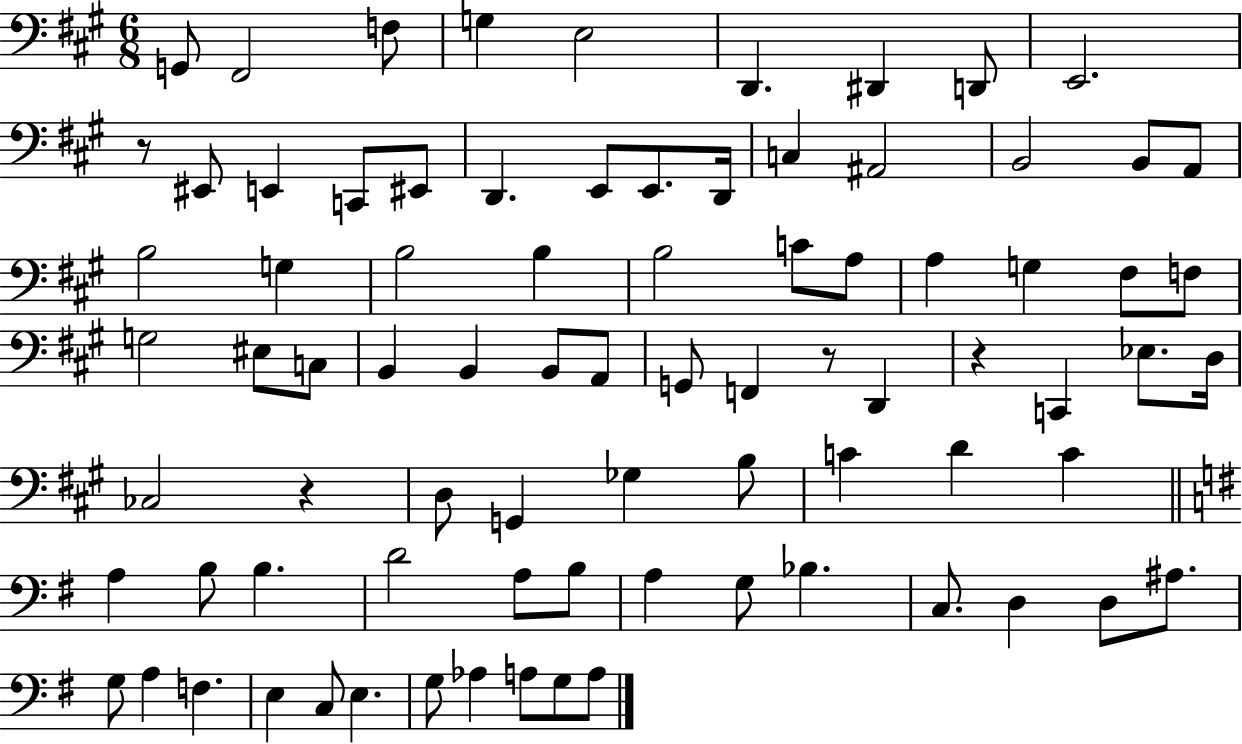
{
  \clef bass
  \numericTimeSignature
  \time 6/8
  \key a \major
  g,8 fis,2 f8 | g4 e2 | d,4. dis,4 d,8 | e,2. | \break r8 eis,8 e,4 c,8 eis,8 | d,4. e,8 e,8. d,16 | c4 ais,2 | b,2 b,8 a,8 | \break b2 g4 | b2 b4 | b2 c'8 a8 | a4 g4 fis8 f8 | \break g2 eis8 c8 | b,4 b,4 b,8 a,8 | g,8 f,4 r8 d,4 | r4 c,4 ees8. d16 | \break ces2 r4 | d8 g,4 ges4 b8 | c'4 d'4 c'4 | \bar "||" \break \key g \major a4 b8 b4. | d'2 a8 b8 | a4 g8 bes4. | c8. d4 d8 ais8. | \break g8 a4 f4. | e4 c8 e4. | g8 aes4 a8 g8 a8 | \bar "|."
}